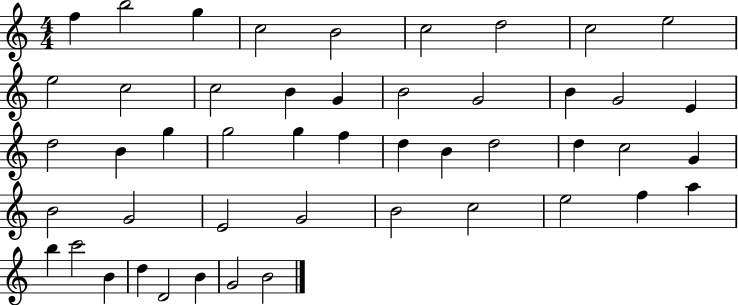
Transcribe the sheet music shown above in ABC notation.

X:1
T:
M:4/4
L:1/8
K:C
f2 b4 g2 | c4 B4 | c4 d4 | c4 e4 |
e4 c4 | c4 B2 G2 | B4 G4 | B2 G4 E2 |
d4 B2 g2 | g4 g2 f2 | d2 B2 d4 | d2 c4 G2 |
B4 G4 | E4 G4 | B4 c4 | e4 f2 a2 |
b2 c'4 B2 | d2 D4 B2 | G4 B4 |]